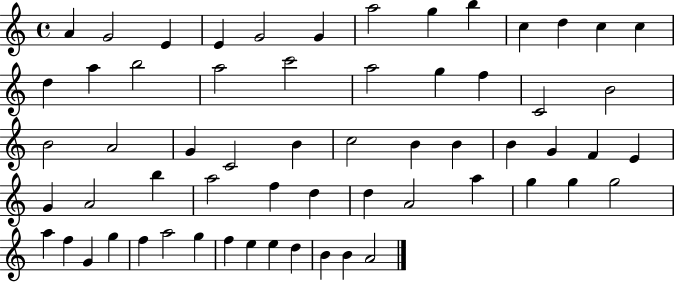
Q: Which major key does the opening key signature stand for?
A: C major